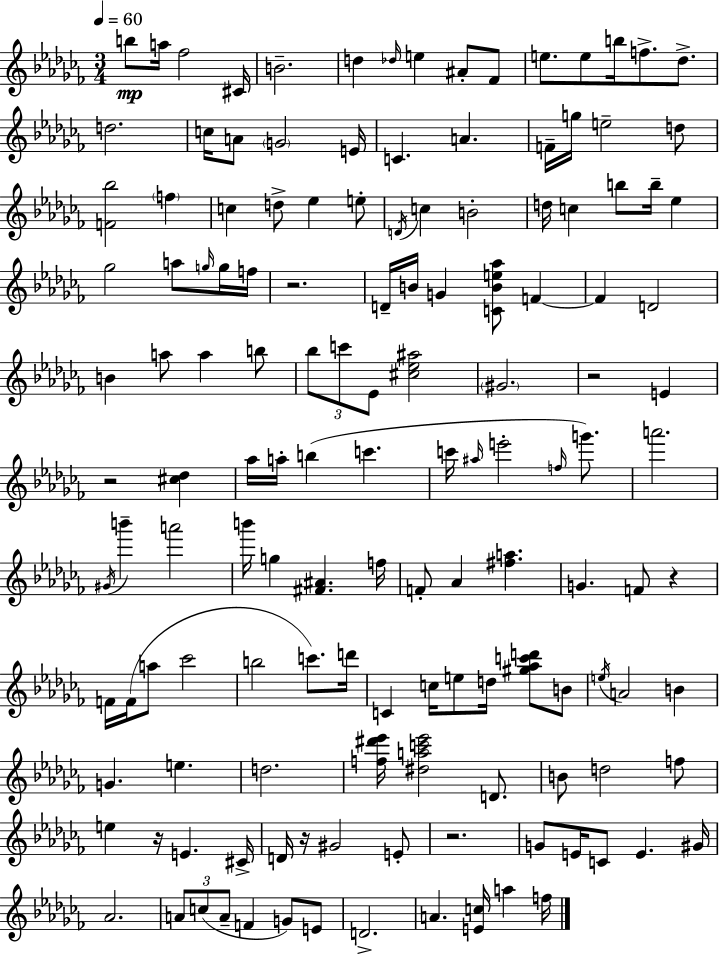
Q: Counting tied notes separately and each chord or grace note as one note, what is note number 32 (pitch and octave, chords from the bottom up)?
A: E5